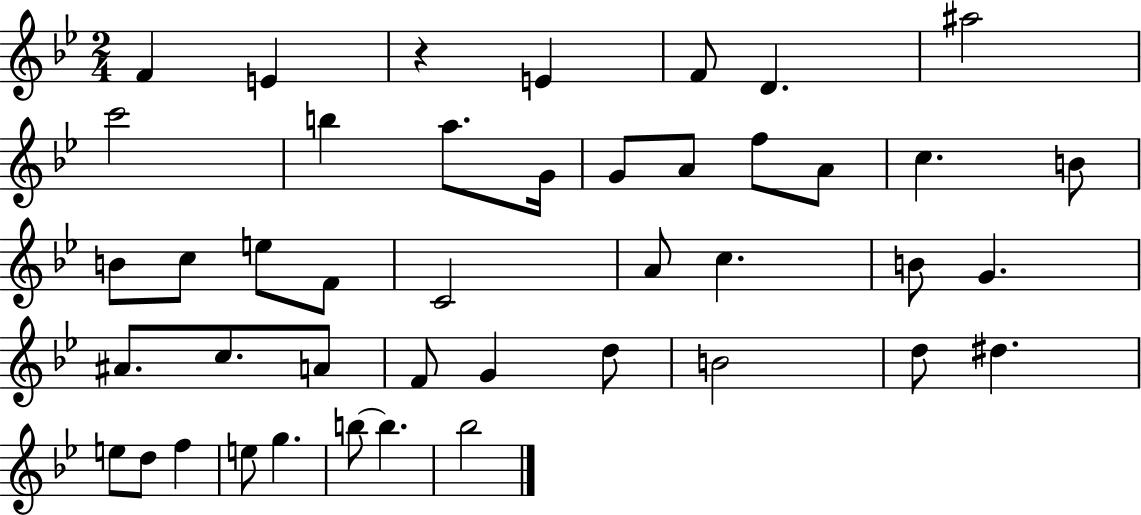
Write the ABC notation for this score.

X:1
T:
M:2/4
L:1/8
K:Bb
F2 =E2 | z2 =E2 | F D3 | ^a4 |
c'4 | =b2 a3/2 G/2 | G A f A | c3 =B |
=B c =e F | C4 | A c3 | =B G3 |
^A3/2 c3/2 =A | F G2 d | =B4 | d ^d3 |
=e d f2 | =e g3 | =b- =b3 | b4 |]